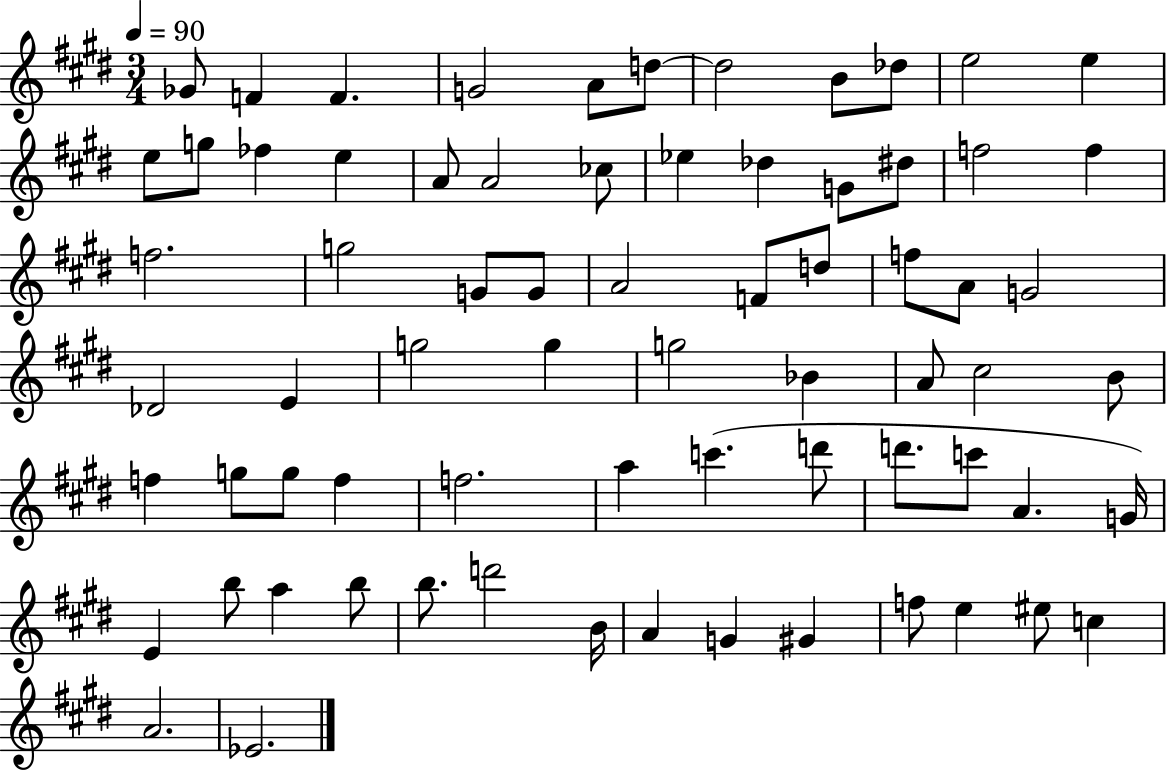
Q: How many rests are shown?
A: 0